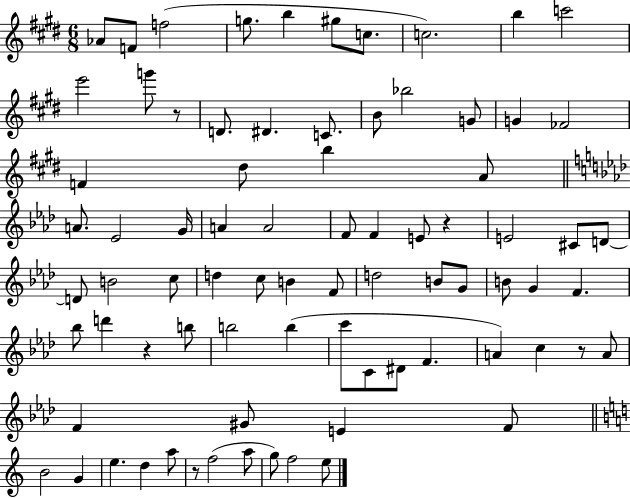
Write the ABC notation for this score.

X:1
T:
M:6/8
L:1/8
K:E
_A =F (=f4 | =g3/2 b2 ^g =c3/2 | =c6) | b2 =c'4 |
e'4 =g' z | =D3/2 ^D3 =C3/2 | B _b4 =G | =G2 _F4 |
=F2 d b2 A ||
K:Fm
=A3/2 E4 G/2 | =A2 =A4 | F F2 =E z2 | =E4 ^C =D- |
=D =B4 c | =d2 c =B2 F | =d4 =B G | =B G2 F3 |
b =d'2 z2 =b | =b4 (=b2 | c' C ^D F3 | =A2) c2 z =A |
F2 ^G =E2 F ||
K:Am
B4 G2 | e3 d2 a | z (f4 a | g) f4 e |]